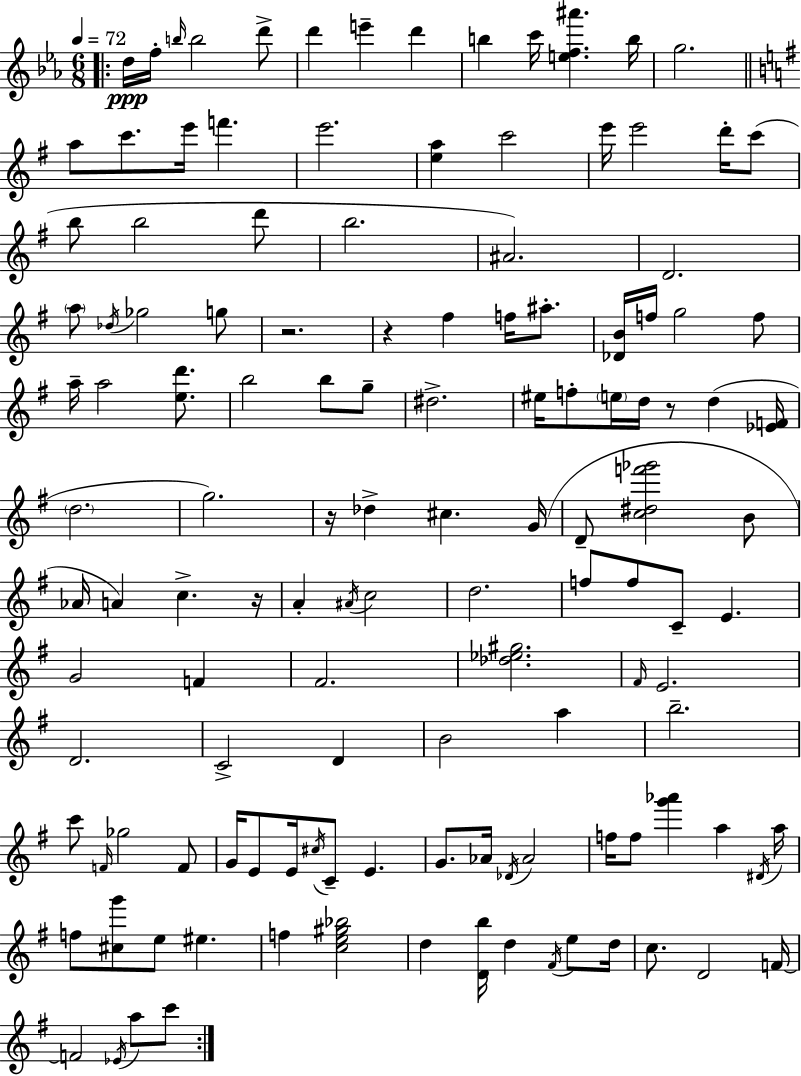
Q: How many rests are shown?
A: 5